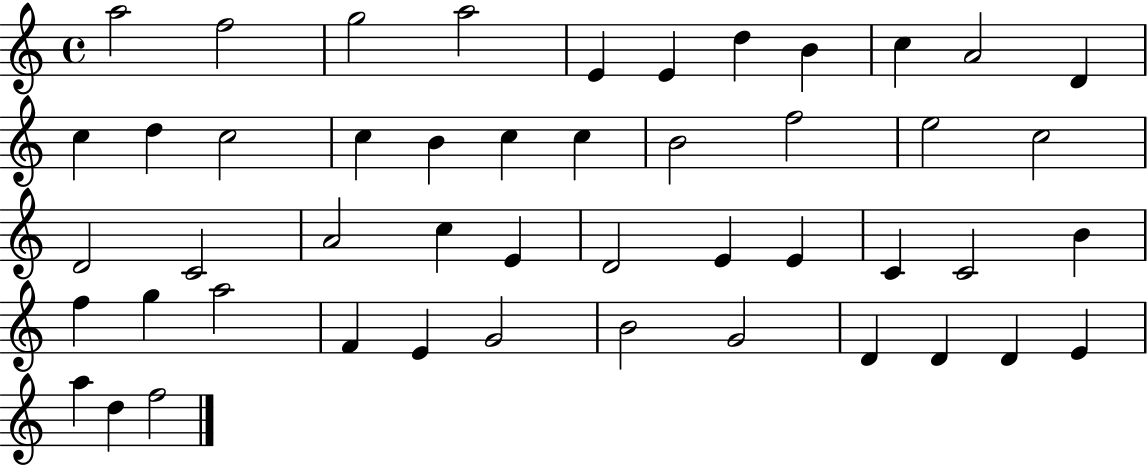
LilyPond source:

{
  \clef treble
  \time 4/4
  \defaultTimeSignature
  \key c \major
  a''2 f''2 | g''2 a''2 | e'4 e'4 d''4 b'4 | c''4 a'2 d'4 | \break c''4 d''4 c''2 | c''4 b'4 c''4 c''4 | b'2 f''2 | e''2 c''2 | \break d'2 c'2 | a'2 c''4 e'4 | d'2 e'4 e'4 | c'4 c'2 b'4 | \break f''4 g''4 a''2 | f'4 e'4 g'2 | b'2 g'2 | d'4 d'4 d'4 e'4 | \break a''4 d''4 f''2 | \bar "|."
}